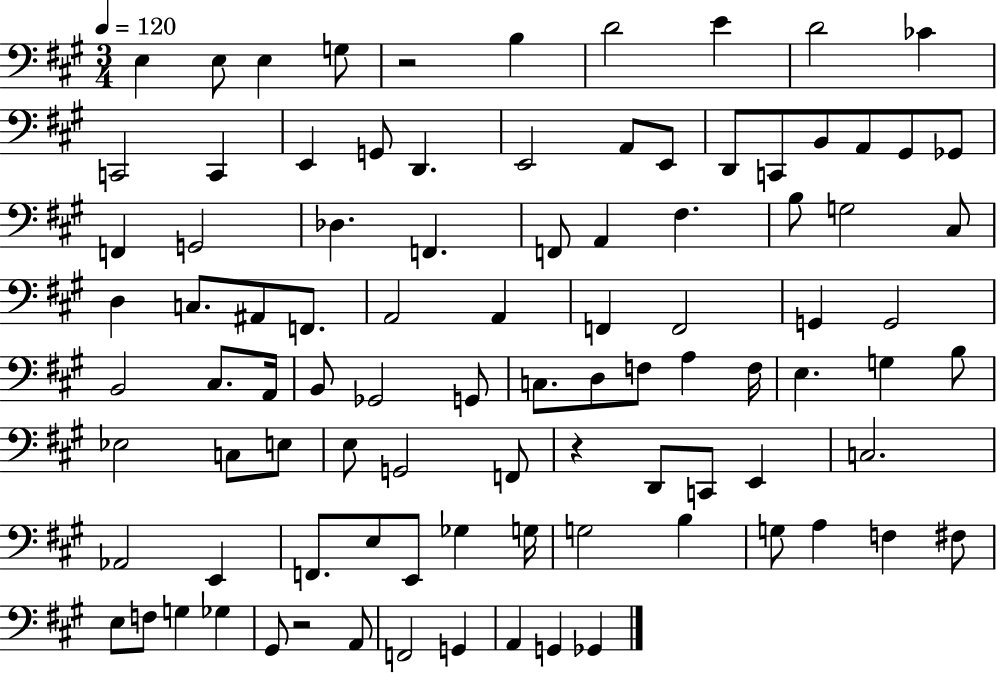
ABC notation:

X:1
T:
M:3/4
L:1/8
Q:1/4=120
K:A clef=bass
E,2 E, E,2 =G, | z4 B,2 | D4 E2 | D4 _C2 |
=C,,4 =C,,2 | E,,2 =G,, D,,3 | E,,4 A,, E,, | D,, =C,, B,, A,, G,, _G,, |
=F,,2 =G,,4 | _D,3 =F,,3 | =F,, A,,2 ^F,3 | B, =G,4 C, |
D,2 =C,3/2 ^A,, =F,,3/2 | A,,4 A,,2 | =F,,2 =F,,4 | =G,,2 =G,,4 |
B,,4 C,3/2 A,,/2 | B,, _G,,4 =G,, | =C,3/2 D, =F, A,2 =F,/2 | E,3 =G,2 B, |
_E,4 =C, =E, | E, =G,,4 =F,, | z2 D,, =C,, E,,2 | =C,6 |
_A,,4 E,,2 | =F,,3/2 E, E,, _G,2 =G,/2 | =G,4 B,2 | =G, A,2 =F,2 ^F, |
E, =F, =G,2 _G,2 | G,, z4 A,, | =F,,4 =G,,2 | A,,2 =G,,2 _G,,2 |]